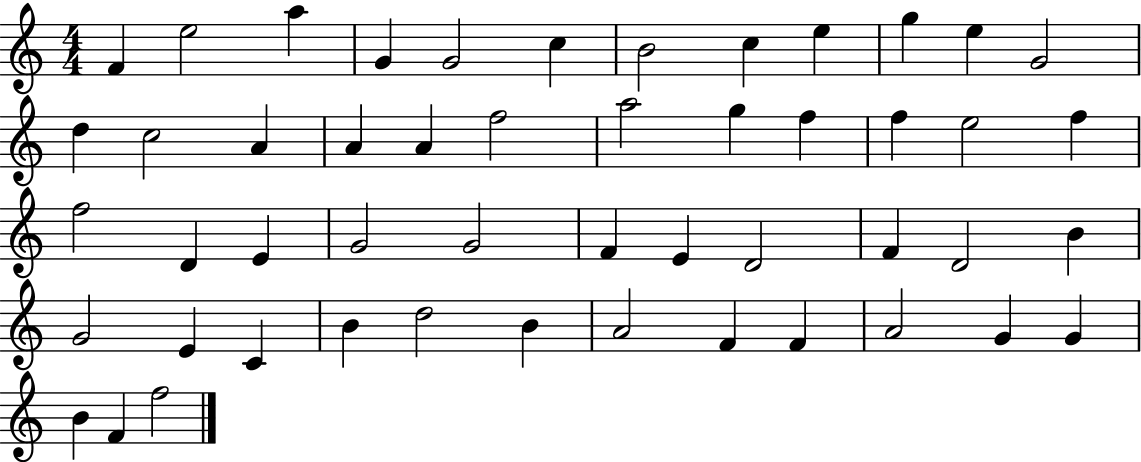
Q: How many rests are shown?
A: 0